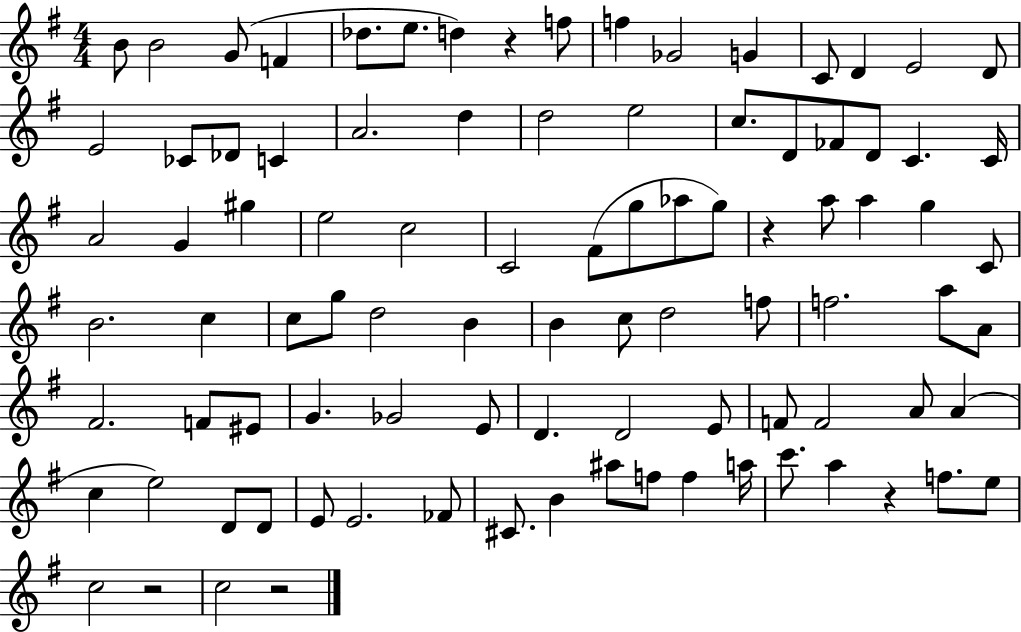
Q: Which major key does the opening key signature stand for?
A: G major